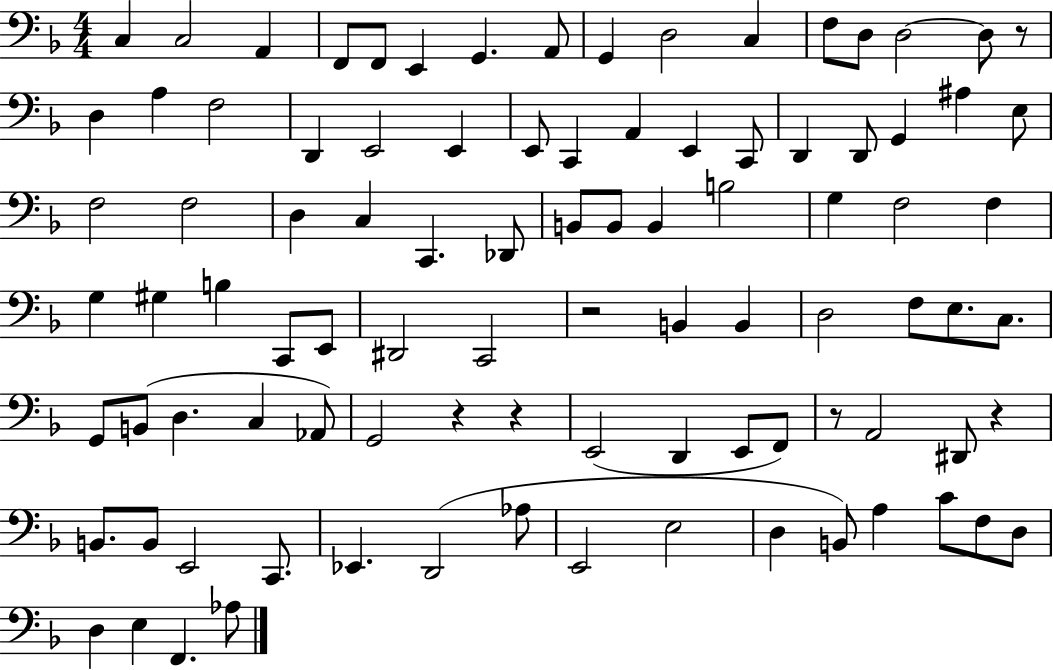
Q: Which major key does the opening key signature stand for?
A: F major